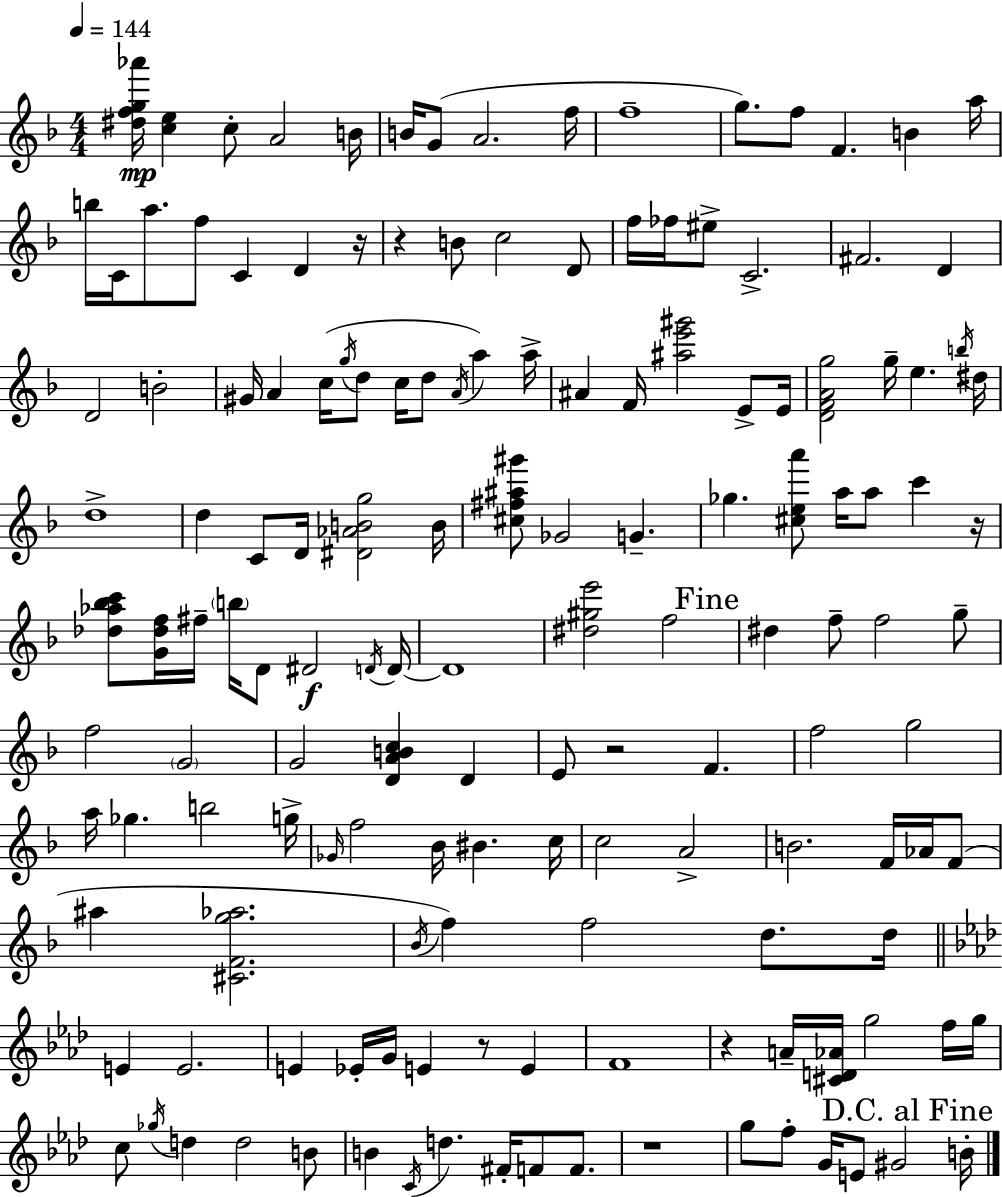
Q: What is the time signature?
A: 4/4